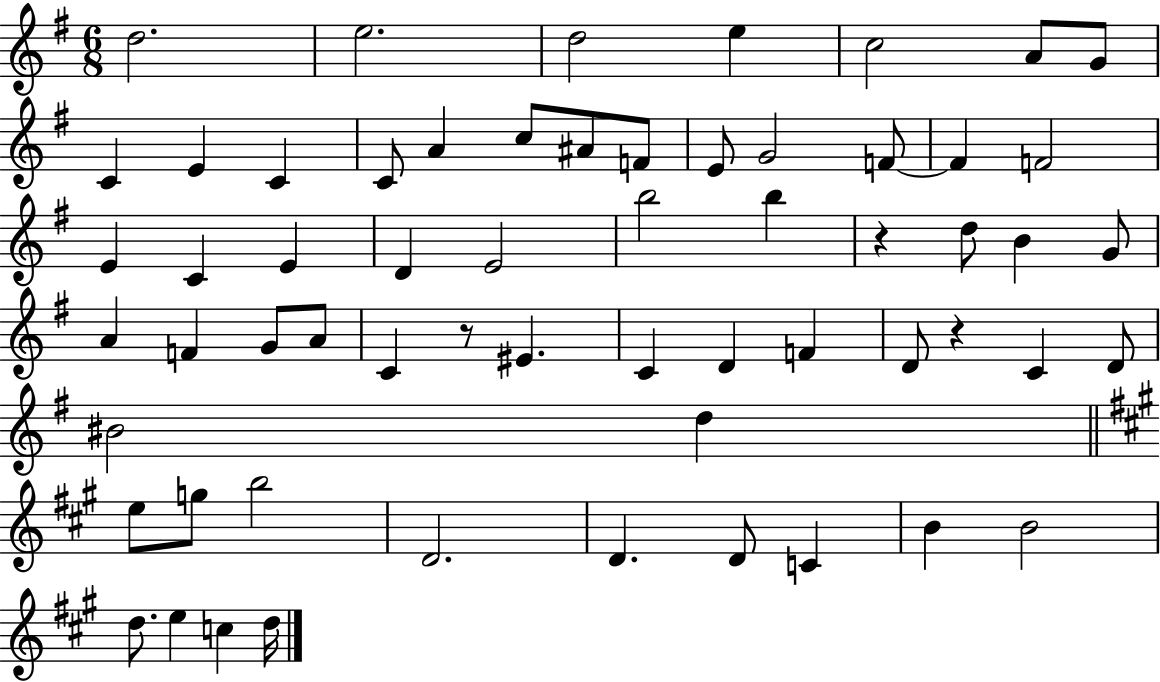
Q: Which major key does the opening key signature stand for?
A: G major